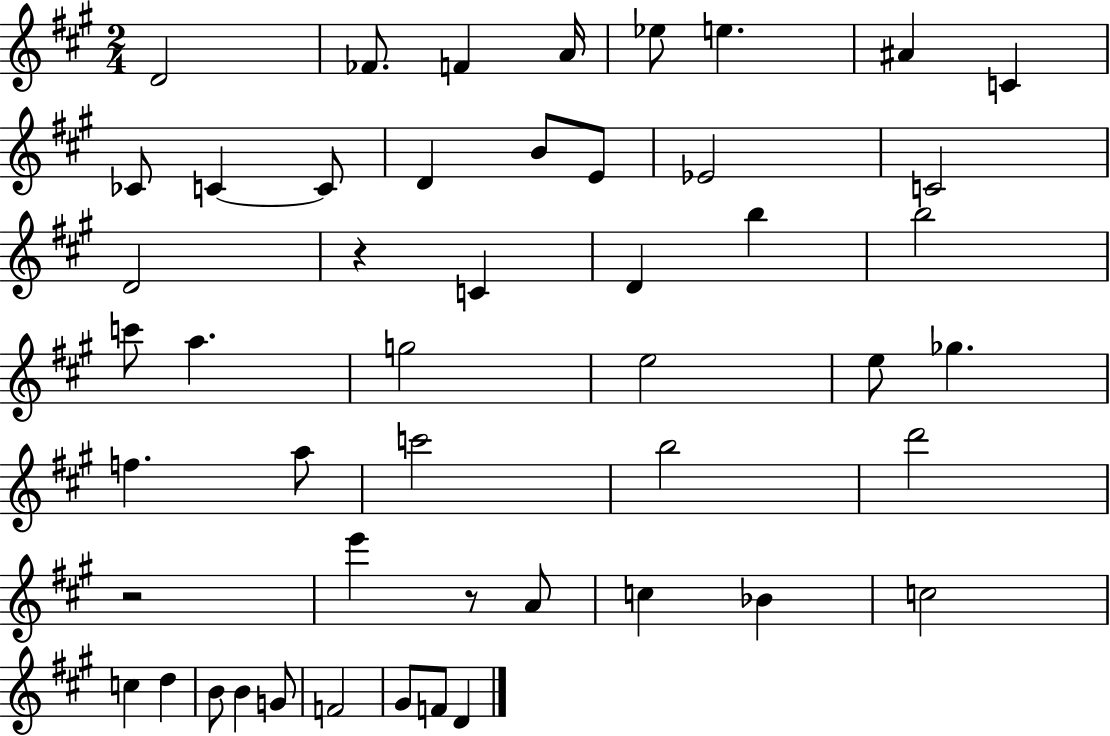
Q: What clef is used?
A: treble